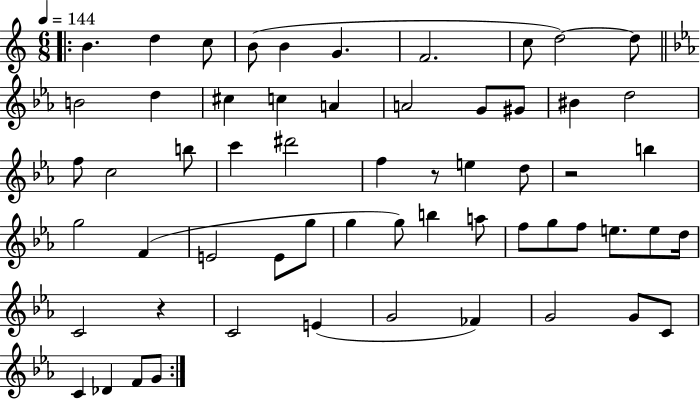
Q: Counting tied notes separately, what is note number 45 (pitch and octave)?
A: C4